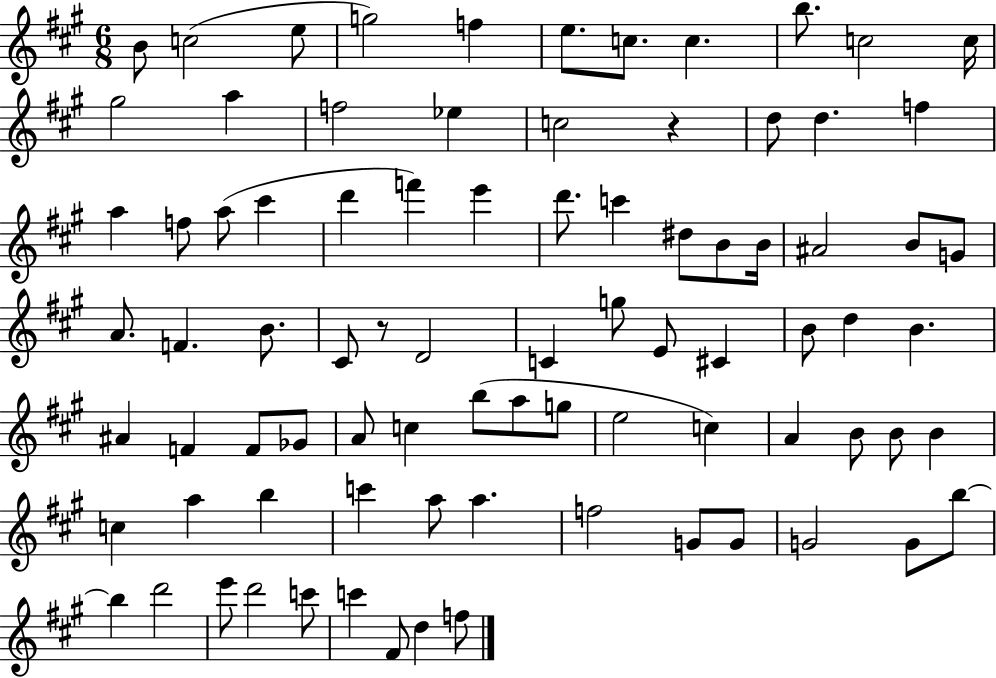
B4/e C5/h E5/e G5/h F5/q E5/e. C5/e. C5/q. B5/e. C5/h C5/s G#5/h A5/q F5/h Eb5/q C5/h R/q D5/e D5/q. F5/q A5/q F5/e A5/e C#6/q D6/q F6/q E6/q D6/e. C6/q D#5/e B4/e B4/s A#4/h B4/e G4/e A4/e. F4/q. B4/e. C#4/e R/e D4/h C4/q G5/e E4/e C#4/q B4/e D5/q B4/q. A#4/q F4/q F4/e Gb4/e A4/e C5/q B5/e A5/e G5/e E5/h C5/q A4/q B4/e B4/e B4/q C5/q A5/q B5/q C6/q A5/e A5/q. F5/h G4/e G4/e G4/h G4/e B5/e B5/q D6/h E6/e D6/h C6/e C6/q F#4/e D5/q F5/e